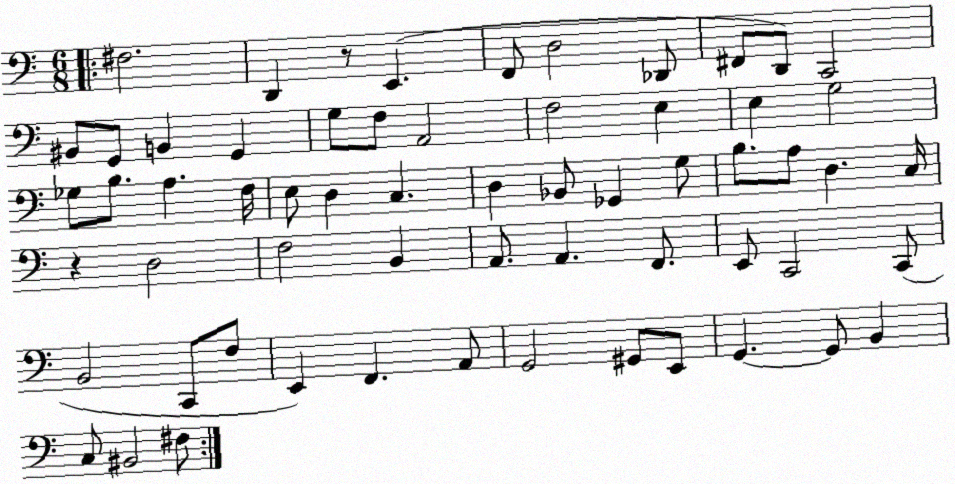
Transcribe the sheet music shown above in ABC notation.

X:1
T:
M:6/8
L:1/8
K:C clef=bass
|: ^F,6 | D,,2 z (E,,3 | F,, D,4 _D,, | ^F,, D,,) C,,4 |
^B,, G,, =B,,2 G,,2 | G, F, A,,4 | F,4 E,2 | E,2 G,4 |
_G, B,3/2 A,3 F,/2 | E, D,2 C,3 | D,2 _B,, _G,,2 =G, | B,3/2 A, D,3 C,/2 |
z2 D,4 | F,4 B,,2 | A,,3/2 A,,3 F,,3/2 | E,, C,,4 (C,, |
B,,4 C,, F, | E,,2) F,,3 A,, | G,,4 ^G,, E,, | G,,3- G,, B,,2 |
C, ^B,,4 ^F, :|